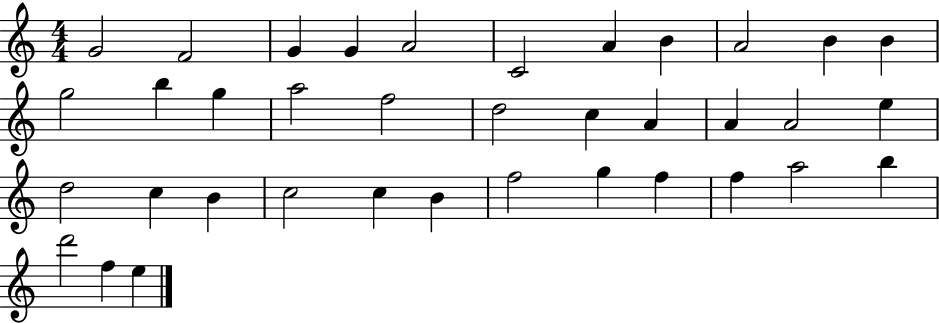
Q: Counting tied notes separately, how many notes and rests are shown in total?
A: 37